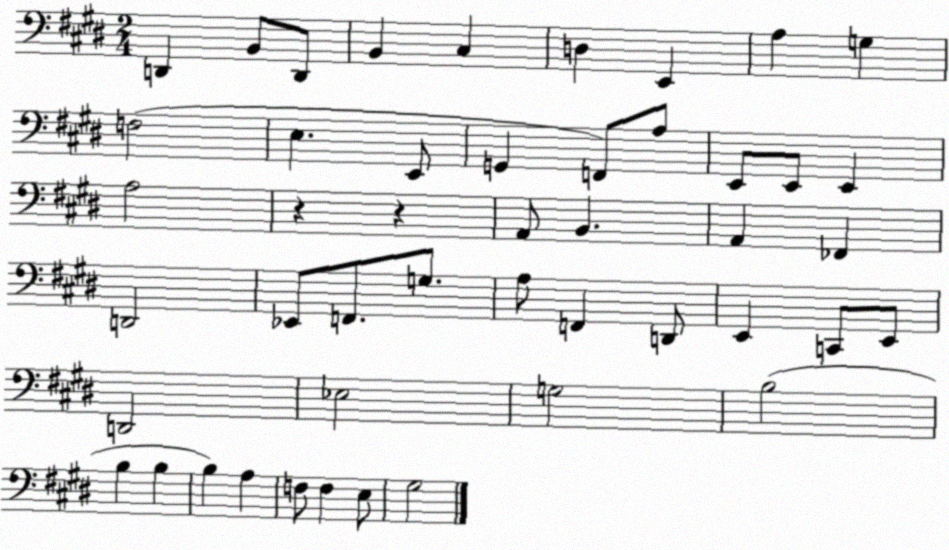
X:1
T:
M:2/4
L:1/8
K:E clef=bass
=D,,2 B,, =D,, | B,,2 C,2 | =D,2 E,,2 | A,2 =G,2 |
(=F,4 | E,3 E,, | =G,,2 =F,,) A, | E,, E,, E,,2 |
A,4 | z2 z2 | A,, B,,3 | A,,2 _F,,2 |
=D,,4 | _E,, =F,,3/2 =G,3/2 | A, =F,,2 =D,, | E,,2 =C,, E,, |
=D,,4 | _E,4 | =G,4 | (B,4 |
B,2 B,2 | B,2) A,2 | =F, =F,2 E, | G,4 |]